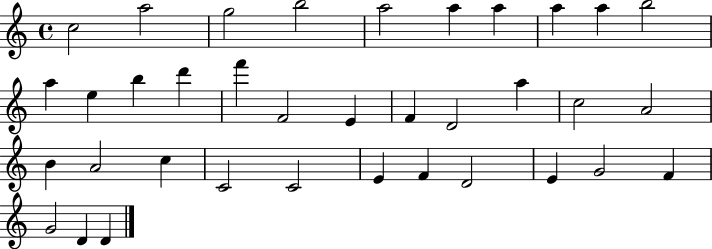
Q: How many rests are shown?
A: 0